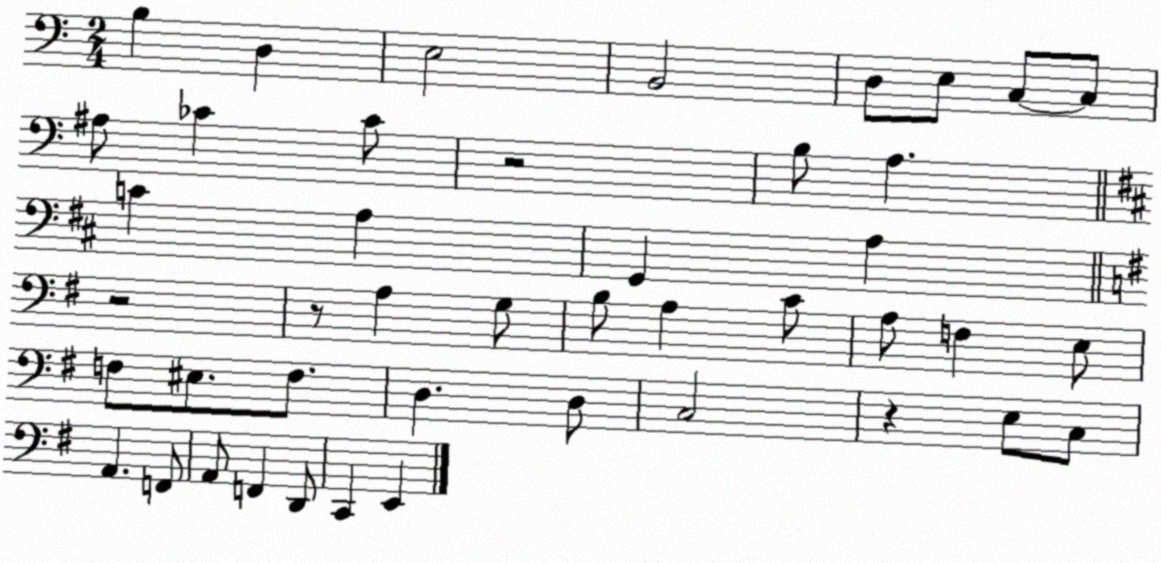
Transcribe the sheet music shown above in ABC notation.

X:1
T:
M:2/4
L:1/8
K:C clef=bass
B,2 D,2 | E,4 | B,,4 | D, E, C,- C, |
^A, _C2 _C | z4 | B, A,3 ||
K:D clef=bass
=C2 A,2 | G,,2 A,2 ||
K:G clef=bass
z4 | z A,2 G, | B, A,2 C | A, =F,2 E, |
=F, ^E,3/2 =F,3/2 | D,3 D, | C,4 | z2 E, C, |
A,,3 =F,, | A,, =F,,2 D,, | C,,2 E,,2 |]